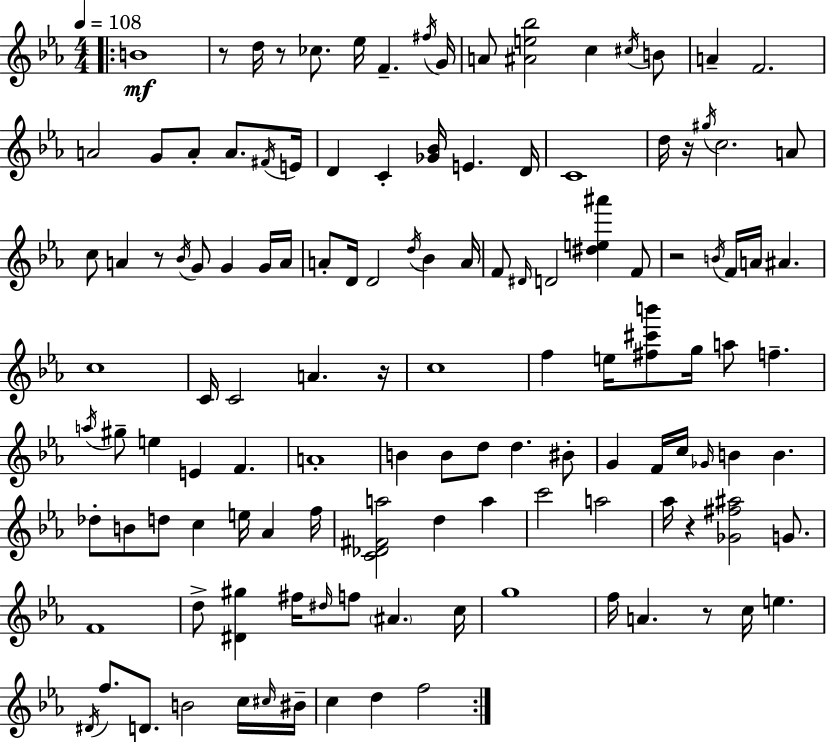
{
  \clef treble
  \numericTimeSignature
  \time 4/4
  \key c \minor
  \tempo 4 = 108
  \repeat volta 2 { \bar ".|:" b'1\mf | r8 d''16 r8 ces''8. ees''16 f'4.-- \acciaccatura { fis''16 } g'16 | a'8 <ais' e'' bes''>2 c''4 \acciaccatura { cis''16 } b'8 | a'4-- f'2. | \break a'2 g'8 a'8-. a'8. \acciaccatura { fis'16 } e'16 | d'4 c'4-. <ges' bes'>16 e'4. d'16 | c'1 | d''16 r16 \acciaccatura { gis''16 } c''2. a'8 | \break c''8 a'4 r8 \acciaccatura { bes'16 } g'8 g'4 g'16 a'16 | a'8-. d'16 d'2 \acciaccatura { d''16 } bes'4 a'16 | f'8 \grace { dis'16 } d'2 <dis'' e'' ais'''>4 f'8 | r2 \acciaccatura { b'16 } f'16 a'16 ais'4. | \break c''1 | c'16 c'2 a'4. r16 | c''1 | f''4 e''16 <fis'' cis''' b'''>8 g''16 a''8 f''4.-- | \break \acciaccatura { a''16 } gis''8-- e''4 e'4 f'4. | a'1-. | b'4 b'8 d''8 d''4. bis'8-. | g'4 f'16 c''16 \grace { ges'16 } b'4 b'4. | \break des''8-. b'8 d''8 c''4 e''16 aes'4 f''16 | <c' des' fis' a''>2 d''4 a''4 | c'''2 a''2 | aes''16 r4 <ges' fis'' ais''>2 g'8. | \break f'1 | d''8-> <dis' gis''>4 fis''16 \grace { dis''16 } f''8 \parenthesize ais'4. c''16 | g''1 | f''16 a'4. r8 c''16 e''4. | \break \acciaccatura { dis'16 } f''8. d'8. b'2 c''16 \grace { cis''16 } bis'16-- | c''4 d''4 f''2 | }
}